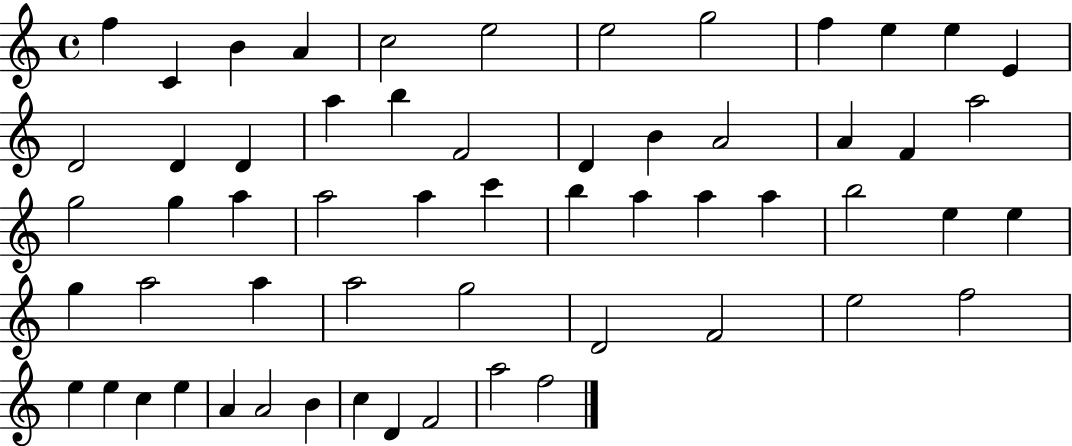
F5/q C4/q B4/q A4/q C5/h E5/h E5/h G5/h F5/q E5/q E5/q E4/q D4/h D4/q D4/q A5/q B5/q F4/h D4/q B4/q A4/h A4/q F4/q A5/h G5/h G5/q A5/q A5/h A5/q C6/q B5/q A5/q A5/q A5/q B5/h E5/q E5/q G5/q A5/h A5/q A5/h G5/h D4/h F4/h E5/h F5/h E5/q E5/q C5/q E5/q A4/q A4/h B4/q C5/q D4/q F4/h A5/h F5/h